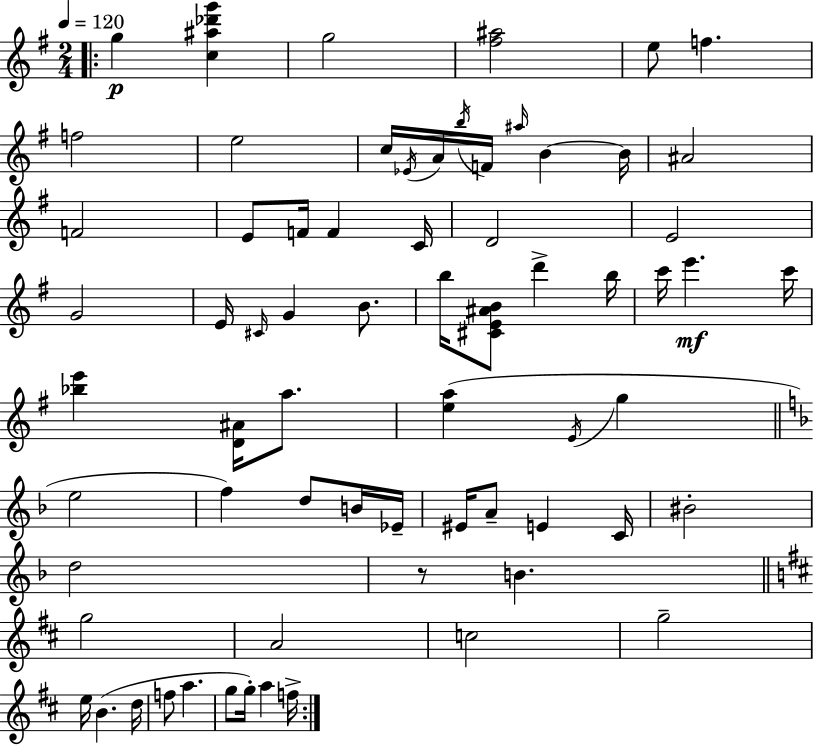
X:1
T:
M:2/4
L:1/8
Q:1/4=120
K:Em
|: !p!g2 [c^a_d'g']2 | g4 | [f^a]4 | e =f3 |
=f4 | e4 | c/2 {/_E/2} A/2 {/b/2} =F/2 {^a/2} B2- B/2 | ^A4 |
=F4 | E =F/2 =F2 C/2 | D4 | E4 |
G4 | E/2 {^C/2} G2 B3/2 | b/2 [^CE^AB] !accent!d'2 b/2 | c'/2 !mf!e'3 c'/2 |
[_be']2 [D^A]/2 =a3/2 | ([ea]2 {/E/2} g2 ||
K:F
e4 | f2) d =B/2 !tenuto!_E/2 | ^E/2 !tenuto!A =E2 C/2 | .^B4 |
d4 | z =B3 ||
K:Bm
g4 | A4 | =c4 | !tenuto!g4 |
e/2 (B3 d/2 | =f a3 | g .g/2) a2 !accent!=f/2 :|